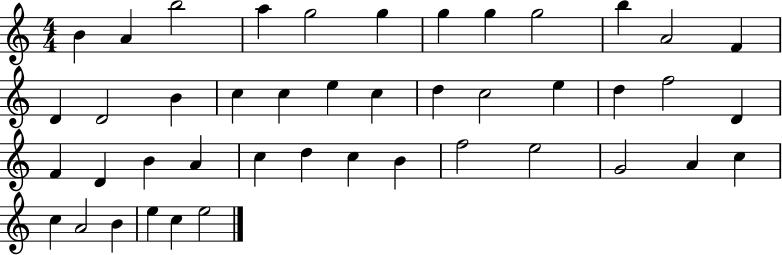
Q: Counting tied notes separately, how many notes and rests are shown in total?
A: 44